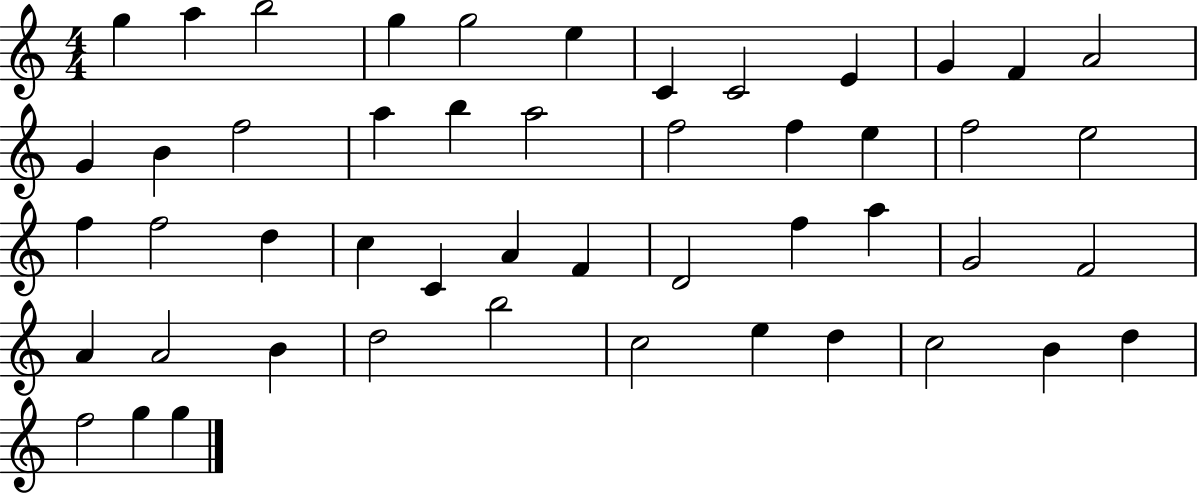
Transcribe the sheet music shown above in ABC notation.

X:1
T:
M:4/4
L:1/8
K:C
g2 a2 b4 | g2 g4 e2 | C2 C4 E2 | G2 F2 A4 |
G2 B2 f4 | a2 b2 a4 | f4 f2 e2 | f4 e4 |
f2 f4 d2 | c2 C2 A2 F2 | D4 f2 a2 | G4 F4 |
A2 A4 B2 | d4 b4 | c4 e2 d2 | c4 B2 d2 |
f4 g2 g2 |]